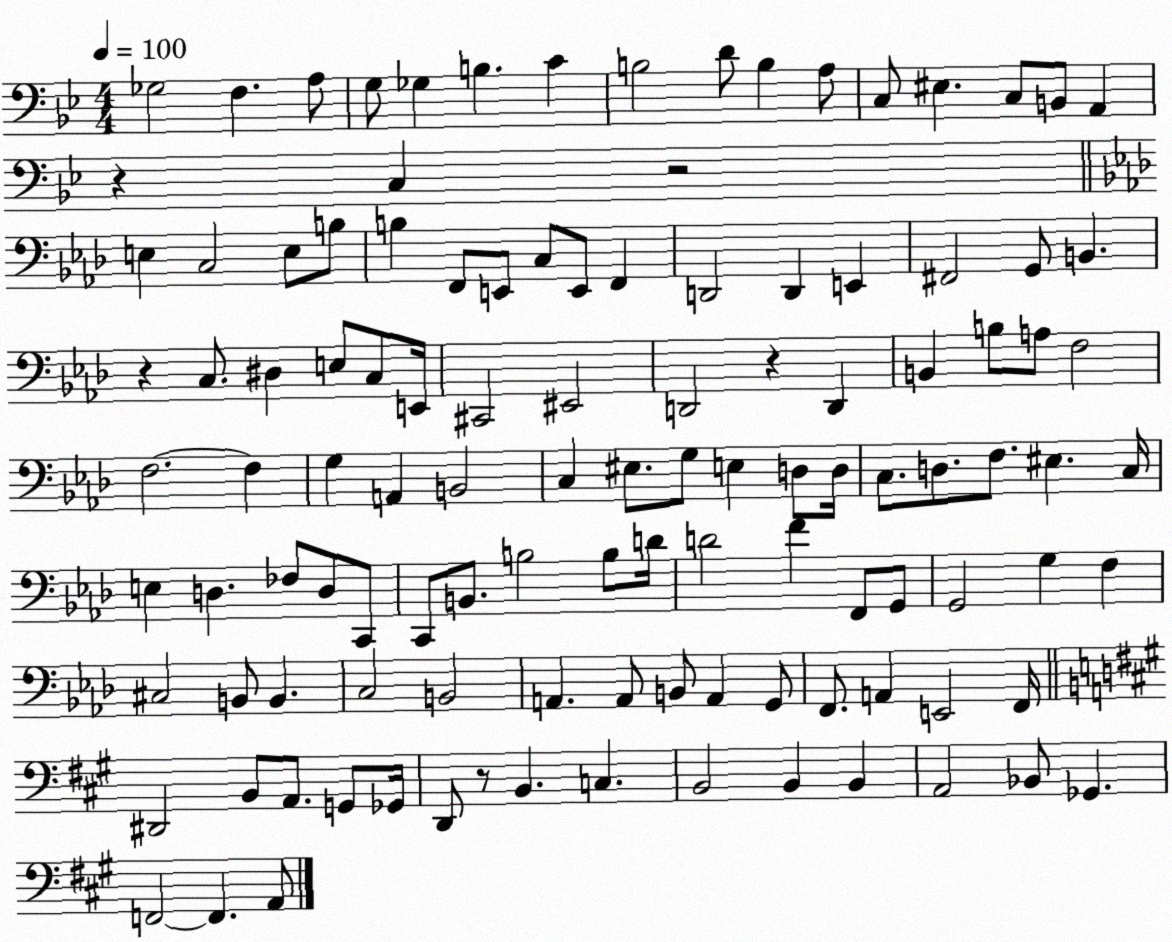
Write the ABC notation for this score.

X:1
T:
M:4/4
L:1/8
Q:1/4=100
K:Bb clef=bass
_G,4 F,3 A, | G, _G,2 =B,3 C2 | =B,4 D =B,2 A, | C, ^E,3 C, =B,, A,,2 |
z2 C,2 z4 ||
K:Ab clef=bass
=E,2 C,4 =E, =B, | =B,2 F,, =E,, C, =E,, F,,2 | =D,,4 =D,,2 =E,,2 | ^F,,4 G,, =B,,3 |
z2 C,3/2 ^D,2 =E, C, =E,,/2 | ^C,,4 ^E,,4 | =D,,4 z2 =D,,2 | =B,,2 =B, =A, F,4 |
F,6- F,2 | G,2 =A,,2 =B,,4 | C,2 ^E,3/2 G, =E,2 =D, =D,/2 | C,3/2 =D,3/2 F,3/2 ^E,3 C,/2 |
=E,2 =D,3 _F, =D, C,, | C,, =B,,3/2 =B,4 =B, =D/2 | =D4 F2 F,, G,, | G,,4 G,2 F,2 |
^C,4 =B,, =B,,3 | C,4 =B,,4 | =A,,3 =A,, =B,, =A,,2 G,, | F,,3/2 =A,,2 =E,,4 F,,/2 ||
K:A clef=bass
^D,,4 B,, A,,3/2 =G,, _G,,/2 | D,, z B,,3 =C,3 | B,,4 B,,2 B,,2 | A,,4 _B,, _G,,3 |
=F,,4- =F,,3 A,, |]